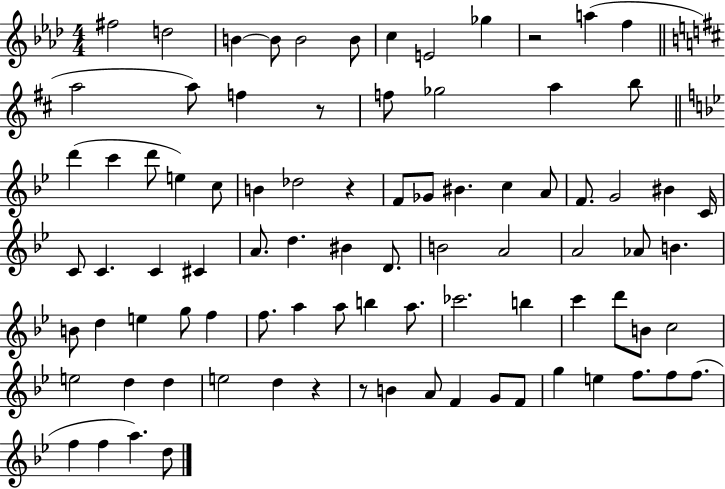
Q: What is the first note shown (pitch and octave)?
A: F#5